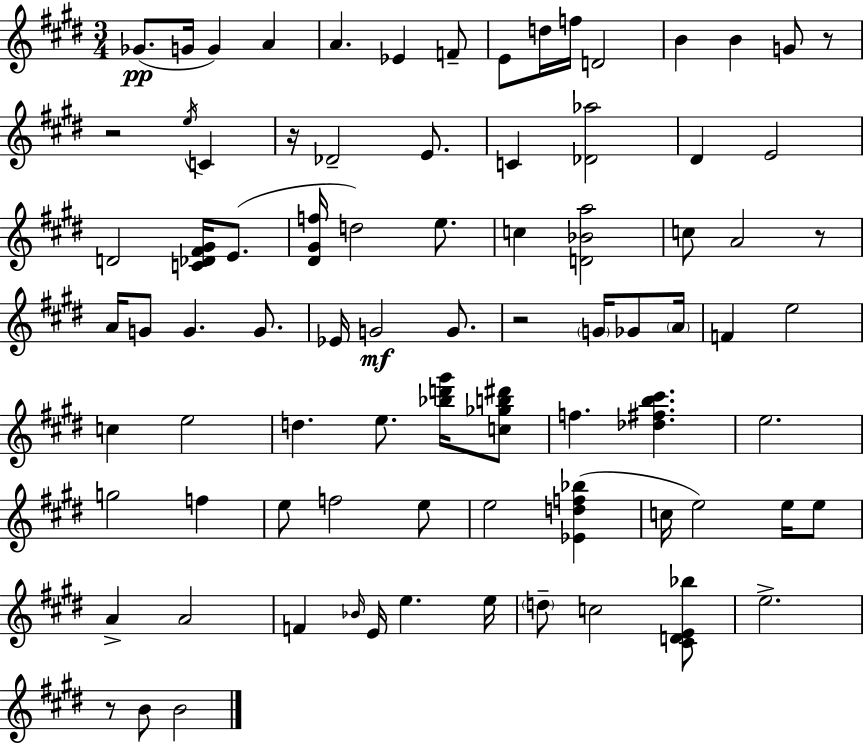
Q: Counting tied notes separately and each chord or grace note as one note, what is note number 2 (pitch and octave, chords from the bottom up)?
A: G4